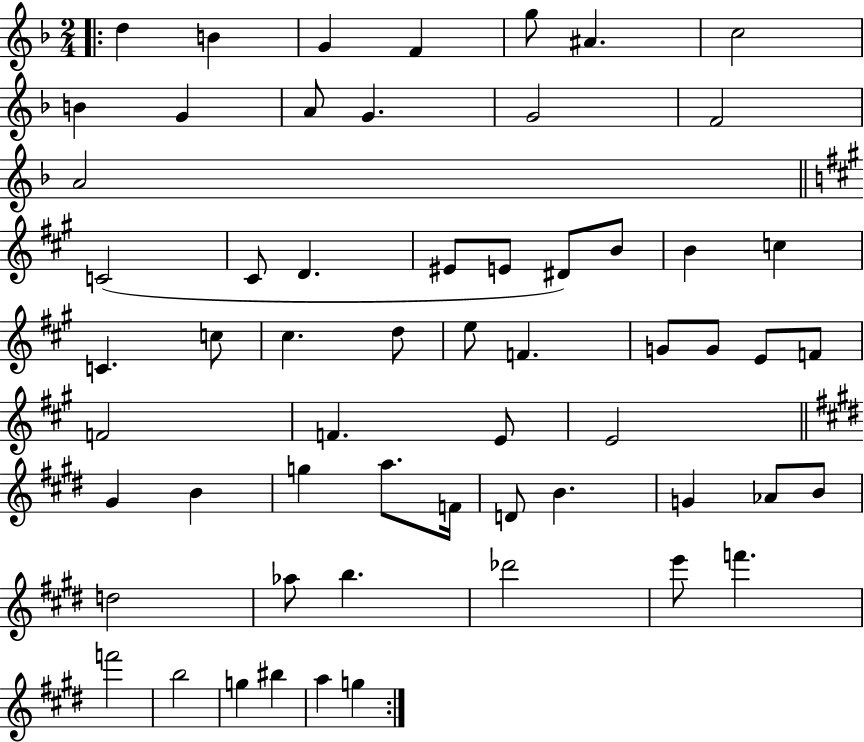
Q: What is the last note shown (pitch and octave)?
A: G5